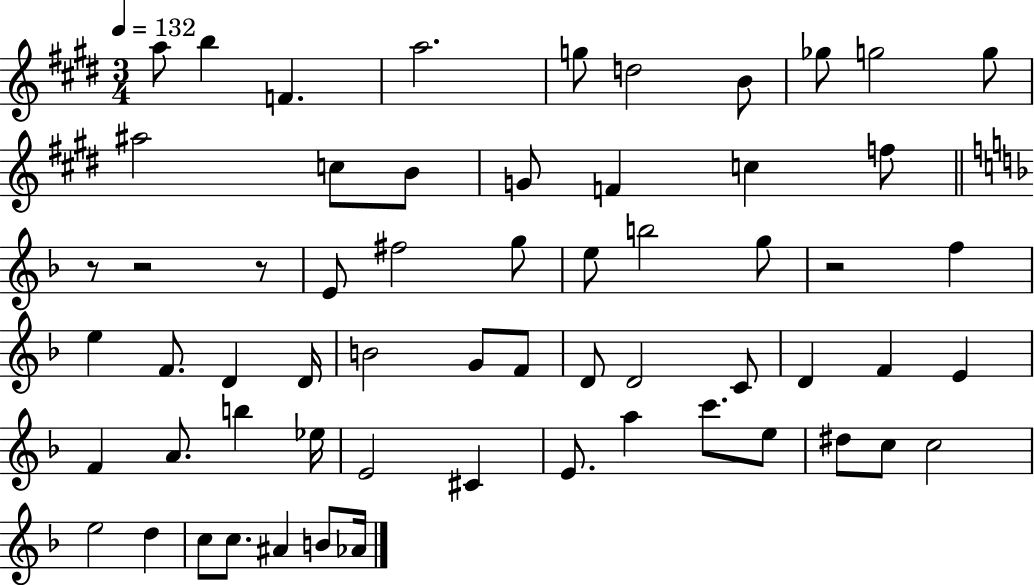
{
  \clef treble
  \numericTimeSignature
  \time 3/4
  \key e \major
  \tempo 4 = 132
  a''8 b''4 f'4. | a''2. | g''8 d''2 b'8 | ges''8 g''2 g''8 | \break ais''2 c''8 b'8 | g'8 f'4 c''4 f''8 | \bar "||" \break \key f \major r8 r2 r8 | e'8 fis''2 g''8 | e''8 b''2 g''8 | r2 f''4 | \break e''4 f'8. d'4 d'16 | b'2 g'8 f'8 | d'8 d'2 c'8 | d'4 f'4 e'4 | \break f'4 a'8. b''4 ees''16 | e'2 cis'4 | e'8. a''4 c'''8. e''8 | dis''8 c''8 c''2 | \break e''2 d''4 | c''8 c''8. ais'4 b'8 aes'16 | \bar "|."
}